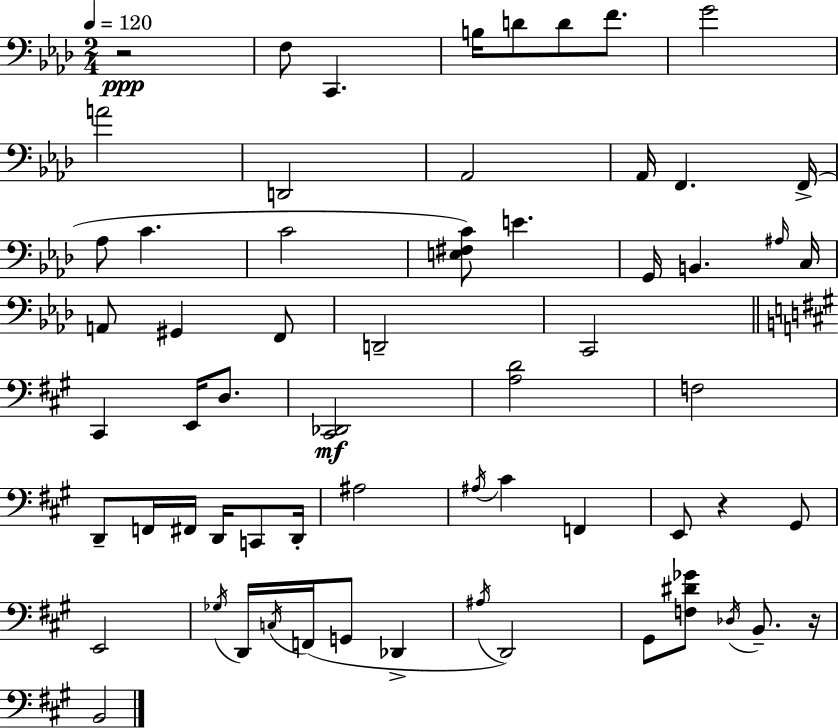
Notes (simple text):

R/h F3/e C2/q. B3/s D4/e D4/e F4/e. G4/h A4/h D2/h Ab2/h Ab2/s F2/q. F2/s Ab3/e C4/q. C4/h [E3,F#3,C4]/e E4/q. G2/s B2/q. {A#3/s} C3/s A2/e G#2/q F2/e D2/h C2/h C#2/q E2/s D3/e. [C#2,Db2]/h [A3,D4]/h F3/h D2/e F2/s F#2/s D2/s C2/e D2/s A#3/h {A#3/s} C#4/q F2/q E2/e R/q G#2/e E2/h {Gb3/s} D2/s {C3/s} F2/s G2/e Db2/q {A#3/s} D2/h G#2/e [F3,D#4,Gb4]/e {Db3/s} B2/e. R/s B2/h